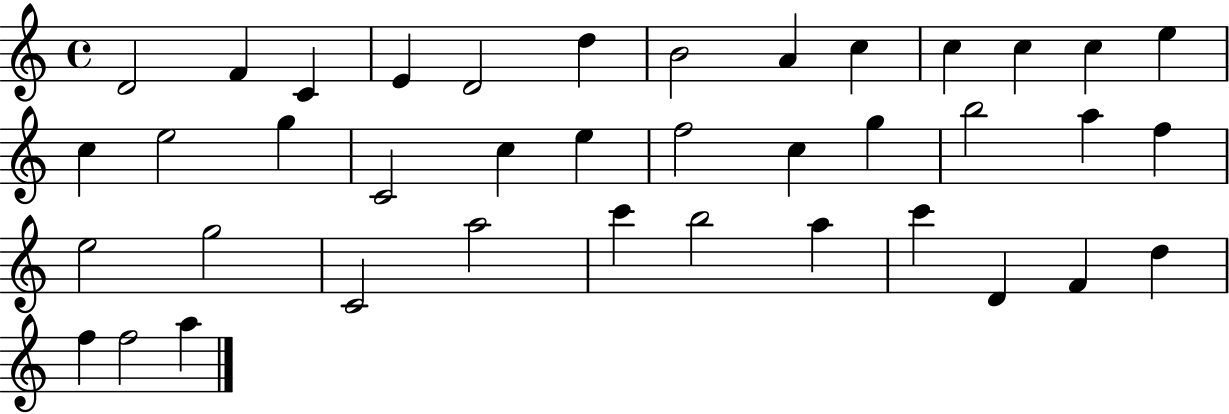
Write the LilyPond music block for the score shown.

{
  \clef treble
  \time 4/4
  \defaultTimeSignature
  \key c \major
  d'2 f'4 c'4 | e'4 d'2 d''4 | b'2 a'4 c''4 | c''4 c''4 c''4 e''4 | \break c''4 e''2 g''4 | c'2 c''4 e''4 | f''2 c''4 g''4 | b''2 a''4 f''4 | \break e''2 g''2 | c'2 a''2 | c'''4 b''2 a''4 | c'''4 d'4 f'4 d''4 | \break f''4 f''2 a''4 | \bar "|."
}